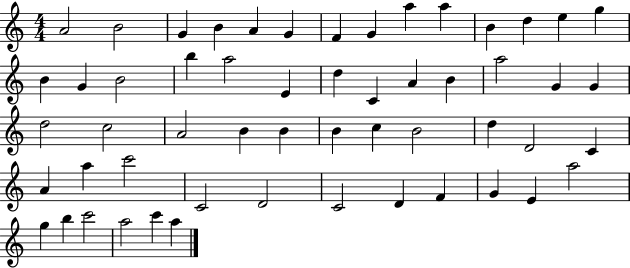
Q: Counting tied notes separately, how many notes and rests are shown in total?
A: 55